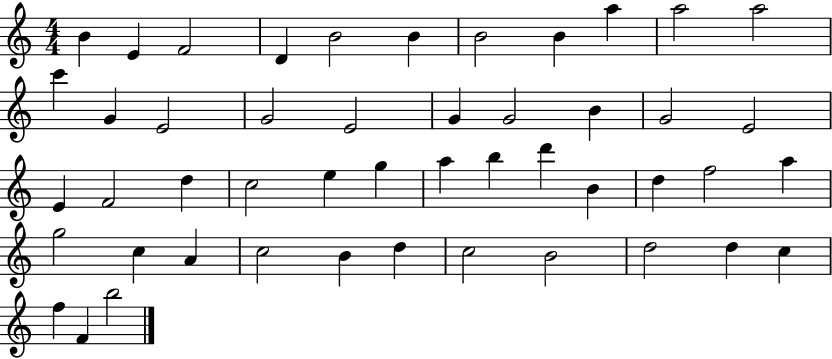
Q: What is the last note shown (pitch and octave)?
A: B5